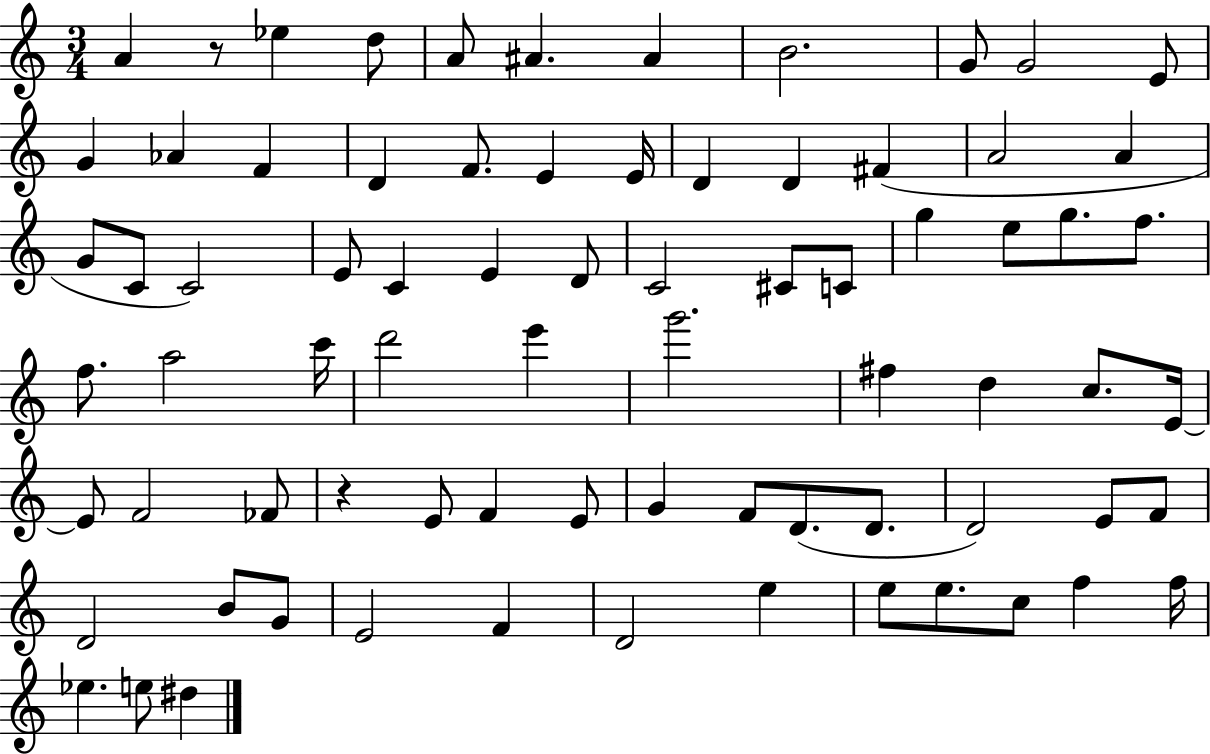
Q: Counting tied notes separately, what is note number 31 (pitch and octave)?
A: C#4